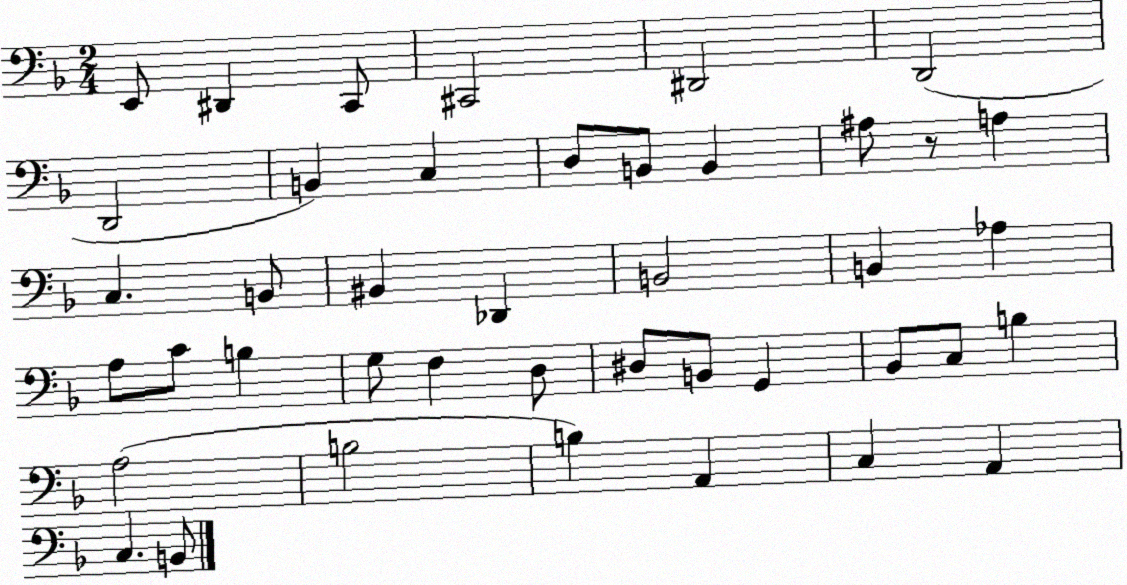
X:1
T:
M:2/4
L:1/8
K:F clef=bass
E,, ^D,,2 C,, | ^C,,4 | ^D,,4 | (D,,4 |
D,,4 | =B,,2) C,2 | D, =B,, =B,,2 | ^A, z =A,2 |
C,3 =B,, | ^B,,2 _D,,2 | =B,,4 | =B,,2 _A,2 |
A, C =B,2 | G, F,2 D, | ^D, =B,, G,,2 | B,, C, =B,2 |
(A,4 | =B,4 | =B,2) A,,2 | C,2 A,,2 |
C,3 =B,, |]